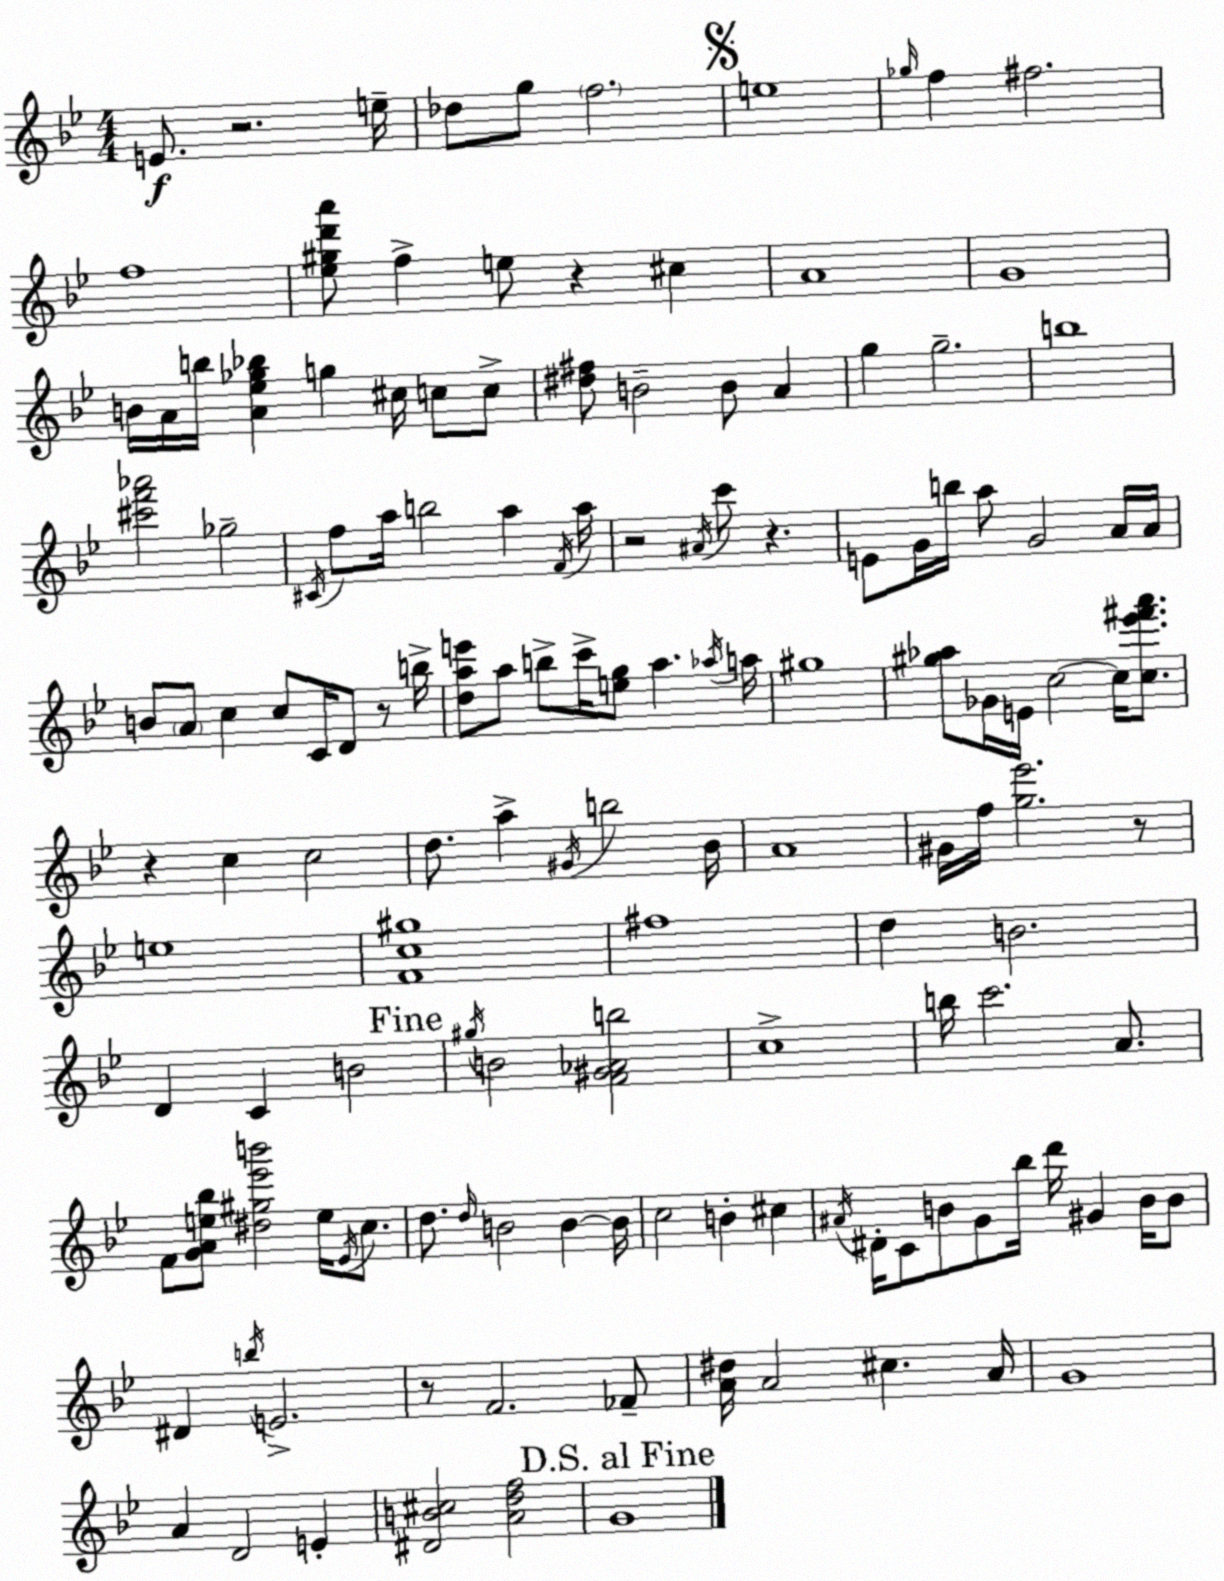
X:1
T:
M:4/4
L:1/8
K:Gm
!f!=E3/2 z6 !tenuto!=e/2 | _d g f6 !segno!| =e8 | {_g/2} f2 ^f6 |
f8 | [e^gd'a'] !accent!f2 =e z2 ^c2 | A8 | G8 |
=B/2 A/2 =b/2 [Ae_g_b]2 =g2 ^c/2 =c !accent!=c | [^d^f] !tenuto!=B4 =B A2 | g2 !tenuto!g6 | =b8 |
[^c'f'_a']4 !tenuto!_g4 | {/^C/2} f a/2 =b4 a2 {/F/2} a/2 | z4 {/^A/2} c' z3 | =E G/2 =b/2 a G4 A/2 A/2 |
=B A c2 c C/2 D z !accent!=b/2 | [da=e'] a !accent!=b !accent!c'/2 [=eg] a3 {/_a/2} =a/2 | ^g8 | [^g_a] _G/2 =E/2 c4- c/2 [c_e'^f'=a']3/2 |
z2 c2 c4 | d3/2 !accent!a2 {/^G/2} =b4 _B/2 | A8 | ^G/2 f/2 [=ge']6 z |
=e8 | [Fc^g]8 | ^f8 | d2 =B6 |
D2 C2 =B4 "^Fine"| {/^g/2} =B4 [F^G_A=b]4 | !accent!c8 | =b/2 c'6 A3/2 |
F [GA=eb] [^d^g_e'=b']4 =e/2 {/_E/2} c3/2 | d3/2 {d/2} =B4 =B2- =B/2 | c4 .=B2 ^c2 | {/^A/2} .^D/2 C =B G _b/2 =d'/2 ^G2 =B/2 =B |
^D2 {/=b/2} !accent!=E6 | z F6 !tenuto!_F | [A^d]/2 A4 ^c3 A/2 | G8 |
A2 D4 .=E2 | [^D=B^c]4 [A=df]4 | G8 "^D.S. al Fine"|]